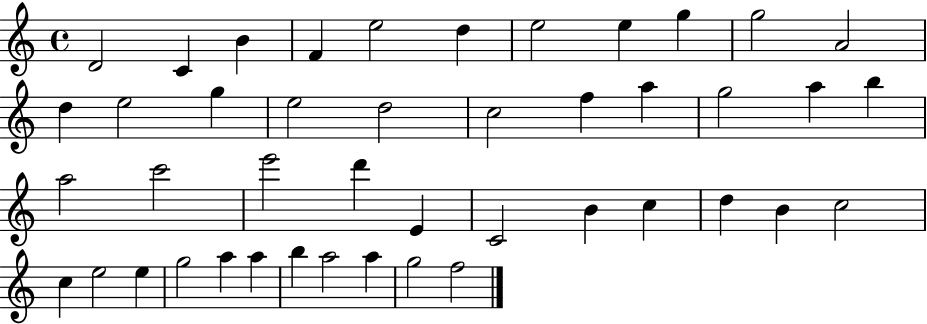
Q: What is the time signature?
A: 4/4